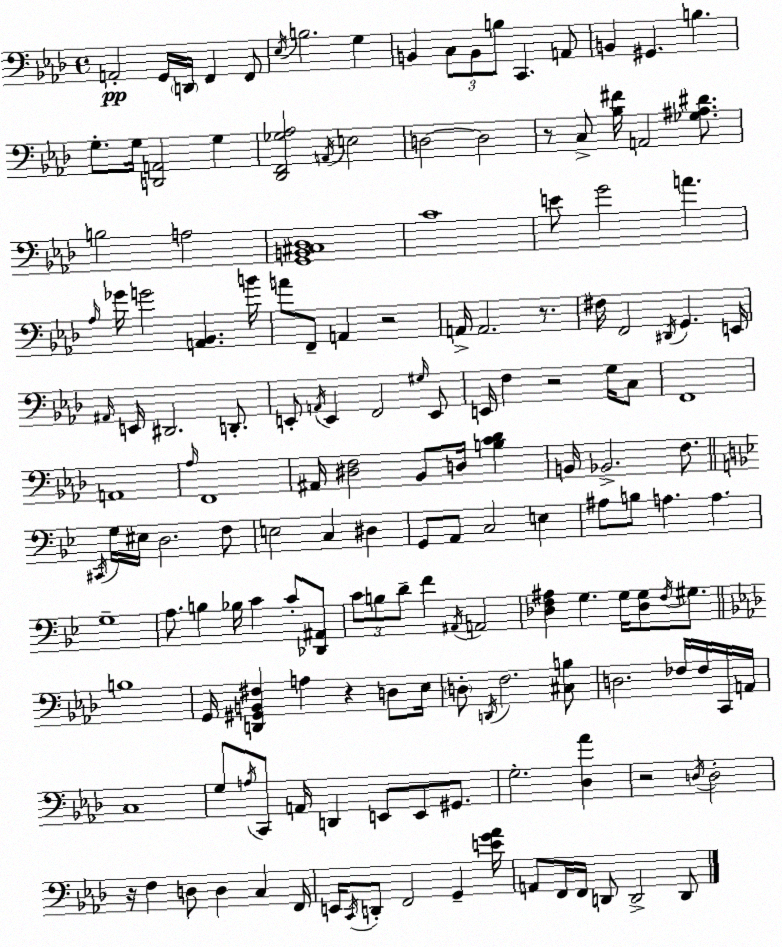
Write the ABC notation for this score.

X:1
T:
M:C
L:1/8
K:Ab clef=bass
!pp!.=A,,4 G,,/2 =D,,/2 F,,2 F,, | {/E,/2} =B,6 G,2 | =B,,2 (3C, =B,, =B, C,,3 =A,, | =B,,2 ^G,,3 =B,3 |
.G,3/2 G,/2 [=D,,=A,,]4 G,2 | [D,,F,,_G,A,]4 {/=A,,/2} =E,4 | =D,4- =D,4 | z !accent!C, [B,^F]/2 =A,,4 [_G,^A,^D]3/2 |
=B,4 =A,4 | [G,,=B,,^C,D,]8 | C8 | =E G4 =A3 |
{A,/2} _G/2 =G4 [=A,,B,,]3 =B/2 | =A !tenuto!F,, =A,,2 z4 | !accent!=A,,/2 =A,,6 z3/2 | ^F,/2 =F,,4 {/^D,,/2} G,,3 =E,,/2 |
{^A,,/2} =E,,/2 ^D,,6 .=D,,3/2 | .=E,, {/=A,,/2} =E,,2 F,,4 {^G,/2} =E,, | =E,,/2 F,2 z4 G,/2 C, | F,,8 |
=A,,8 | {A,/2} F,,8 | ^A,,/2 [^D,F,]4 B,, =D,/2 [=B,C_D]2 | =B,,/2 !accent!_B,,6 F,3/2 ||
K:Bb clef=bass
{/^C,,/2} G,/2 ^E,/2 D,6 F, | =E,4 C,2 ^D,2 | G,, A,, C,4 =E,2 | ^A, =B, =A,3 =A,3 |
!tenuto!G,8 | A,3/2 =B,2 _B,/2 C2 .C [_D,,^A,,] | (3C =B, !tenuto!D F2 {/^A,,/2} =A,,4 | [_D,F,^A,]2 G,3 G,/2 [_D,G,] {/F,/2} ^G,3/2 ||
K:Ab clef=bass
=B,8 | G,,/2 [=D,,^G,,=B,,^F,]2 =A,2 z2 =D, E,/2 | .=D, {/=D,,/2} F,6 [^C,=B,] | =D,6 _F,/2 _F,/2 C,,/2 =A,,/2 |
C,8 | G, {/=A,/2} C,, =A,,/2 =D,,2 =E,, =E,, ^G,,3/2 | .G,6 [D,A]2 | z4 {/=D,/2} .=D,4 |
z/2 F,2 =D, =D,2 C,2 F,,/2 | =E,,/2 {/C,,/2} .=D,, F,,4 !tenuto!G,,2 [=EGA]/2 | =A,, F,,/2 F,,/2 =D,, !accent!=D,,4 =D,, |]